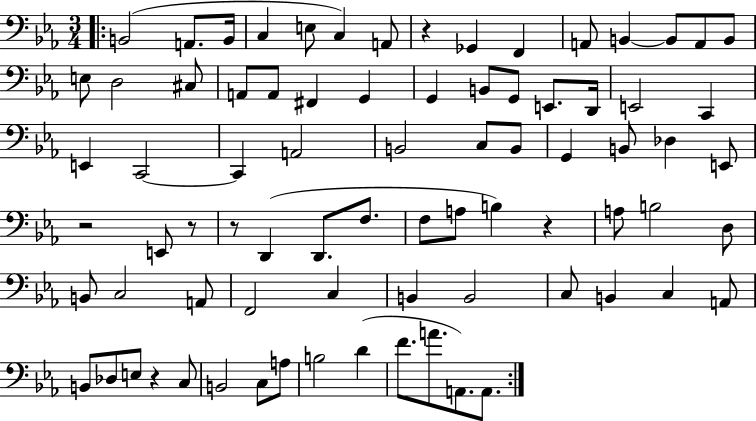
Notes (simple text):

B2/h A2/e. B2/s C3/q E3/e C3/q A2/e R/q Gb2/q F2/q A2/e B2/q B2/e A2/e B2/e E3/e D3/h C#3/e A2/e A2/e F#2/q G2/q G2/q B2/e G2/e E2/e. D2/s E2/h C2/q E2/q C2/h C2/q A2/h B2/h C3/e B2/e G2/q B2/e Db3/q E2/e R/h E2/e R/e R/e D2/q D2/e. F3/e. F3/e A3/e B3/q R/q A3/e B3/h D3/e B2/e C3/h A2/e F2/h C3/q B2/q B2/h C3/e B2/q C3/q A2/e B2/e Db3/e E3/e R/q C3/e B2/h C3/e A3/e B3/h D4/q F4/e. A4/e. A2/e. A2/e.